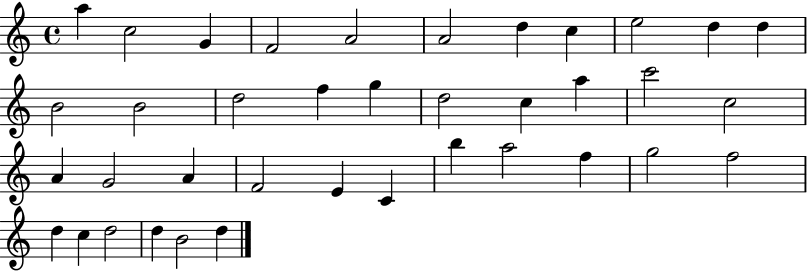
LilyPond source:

{
  \clef treble
  \time 4/4
  \defaultTimeSignature
  \key c \major
  a''4 c''2 g'4 | f'2 a'2 | a'2 d''4 c''4 | e''2 d''4 d''4 | \break b'2 b'2 | d''2 f''4 g''4 | d''2 c''4 a''4 | c'''2 c''2 | \break a'4 g'2 a'4 | f'2 e'4 c'4 | b''4 a''2 f''4 | g''2 f''2 | \break d''4 c''4 d''2 | d''4 b'2 d''4 | \bar "|."
}